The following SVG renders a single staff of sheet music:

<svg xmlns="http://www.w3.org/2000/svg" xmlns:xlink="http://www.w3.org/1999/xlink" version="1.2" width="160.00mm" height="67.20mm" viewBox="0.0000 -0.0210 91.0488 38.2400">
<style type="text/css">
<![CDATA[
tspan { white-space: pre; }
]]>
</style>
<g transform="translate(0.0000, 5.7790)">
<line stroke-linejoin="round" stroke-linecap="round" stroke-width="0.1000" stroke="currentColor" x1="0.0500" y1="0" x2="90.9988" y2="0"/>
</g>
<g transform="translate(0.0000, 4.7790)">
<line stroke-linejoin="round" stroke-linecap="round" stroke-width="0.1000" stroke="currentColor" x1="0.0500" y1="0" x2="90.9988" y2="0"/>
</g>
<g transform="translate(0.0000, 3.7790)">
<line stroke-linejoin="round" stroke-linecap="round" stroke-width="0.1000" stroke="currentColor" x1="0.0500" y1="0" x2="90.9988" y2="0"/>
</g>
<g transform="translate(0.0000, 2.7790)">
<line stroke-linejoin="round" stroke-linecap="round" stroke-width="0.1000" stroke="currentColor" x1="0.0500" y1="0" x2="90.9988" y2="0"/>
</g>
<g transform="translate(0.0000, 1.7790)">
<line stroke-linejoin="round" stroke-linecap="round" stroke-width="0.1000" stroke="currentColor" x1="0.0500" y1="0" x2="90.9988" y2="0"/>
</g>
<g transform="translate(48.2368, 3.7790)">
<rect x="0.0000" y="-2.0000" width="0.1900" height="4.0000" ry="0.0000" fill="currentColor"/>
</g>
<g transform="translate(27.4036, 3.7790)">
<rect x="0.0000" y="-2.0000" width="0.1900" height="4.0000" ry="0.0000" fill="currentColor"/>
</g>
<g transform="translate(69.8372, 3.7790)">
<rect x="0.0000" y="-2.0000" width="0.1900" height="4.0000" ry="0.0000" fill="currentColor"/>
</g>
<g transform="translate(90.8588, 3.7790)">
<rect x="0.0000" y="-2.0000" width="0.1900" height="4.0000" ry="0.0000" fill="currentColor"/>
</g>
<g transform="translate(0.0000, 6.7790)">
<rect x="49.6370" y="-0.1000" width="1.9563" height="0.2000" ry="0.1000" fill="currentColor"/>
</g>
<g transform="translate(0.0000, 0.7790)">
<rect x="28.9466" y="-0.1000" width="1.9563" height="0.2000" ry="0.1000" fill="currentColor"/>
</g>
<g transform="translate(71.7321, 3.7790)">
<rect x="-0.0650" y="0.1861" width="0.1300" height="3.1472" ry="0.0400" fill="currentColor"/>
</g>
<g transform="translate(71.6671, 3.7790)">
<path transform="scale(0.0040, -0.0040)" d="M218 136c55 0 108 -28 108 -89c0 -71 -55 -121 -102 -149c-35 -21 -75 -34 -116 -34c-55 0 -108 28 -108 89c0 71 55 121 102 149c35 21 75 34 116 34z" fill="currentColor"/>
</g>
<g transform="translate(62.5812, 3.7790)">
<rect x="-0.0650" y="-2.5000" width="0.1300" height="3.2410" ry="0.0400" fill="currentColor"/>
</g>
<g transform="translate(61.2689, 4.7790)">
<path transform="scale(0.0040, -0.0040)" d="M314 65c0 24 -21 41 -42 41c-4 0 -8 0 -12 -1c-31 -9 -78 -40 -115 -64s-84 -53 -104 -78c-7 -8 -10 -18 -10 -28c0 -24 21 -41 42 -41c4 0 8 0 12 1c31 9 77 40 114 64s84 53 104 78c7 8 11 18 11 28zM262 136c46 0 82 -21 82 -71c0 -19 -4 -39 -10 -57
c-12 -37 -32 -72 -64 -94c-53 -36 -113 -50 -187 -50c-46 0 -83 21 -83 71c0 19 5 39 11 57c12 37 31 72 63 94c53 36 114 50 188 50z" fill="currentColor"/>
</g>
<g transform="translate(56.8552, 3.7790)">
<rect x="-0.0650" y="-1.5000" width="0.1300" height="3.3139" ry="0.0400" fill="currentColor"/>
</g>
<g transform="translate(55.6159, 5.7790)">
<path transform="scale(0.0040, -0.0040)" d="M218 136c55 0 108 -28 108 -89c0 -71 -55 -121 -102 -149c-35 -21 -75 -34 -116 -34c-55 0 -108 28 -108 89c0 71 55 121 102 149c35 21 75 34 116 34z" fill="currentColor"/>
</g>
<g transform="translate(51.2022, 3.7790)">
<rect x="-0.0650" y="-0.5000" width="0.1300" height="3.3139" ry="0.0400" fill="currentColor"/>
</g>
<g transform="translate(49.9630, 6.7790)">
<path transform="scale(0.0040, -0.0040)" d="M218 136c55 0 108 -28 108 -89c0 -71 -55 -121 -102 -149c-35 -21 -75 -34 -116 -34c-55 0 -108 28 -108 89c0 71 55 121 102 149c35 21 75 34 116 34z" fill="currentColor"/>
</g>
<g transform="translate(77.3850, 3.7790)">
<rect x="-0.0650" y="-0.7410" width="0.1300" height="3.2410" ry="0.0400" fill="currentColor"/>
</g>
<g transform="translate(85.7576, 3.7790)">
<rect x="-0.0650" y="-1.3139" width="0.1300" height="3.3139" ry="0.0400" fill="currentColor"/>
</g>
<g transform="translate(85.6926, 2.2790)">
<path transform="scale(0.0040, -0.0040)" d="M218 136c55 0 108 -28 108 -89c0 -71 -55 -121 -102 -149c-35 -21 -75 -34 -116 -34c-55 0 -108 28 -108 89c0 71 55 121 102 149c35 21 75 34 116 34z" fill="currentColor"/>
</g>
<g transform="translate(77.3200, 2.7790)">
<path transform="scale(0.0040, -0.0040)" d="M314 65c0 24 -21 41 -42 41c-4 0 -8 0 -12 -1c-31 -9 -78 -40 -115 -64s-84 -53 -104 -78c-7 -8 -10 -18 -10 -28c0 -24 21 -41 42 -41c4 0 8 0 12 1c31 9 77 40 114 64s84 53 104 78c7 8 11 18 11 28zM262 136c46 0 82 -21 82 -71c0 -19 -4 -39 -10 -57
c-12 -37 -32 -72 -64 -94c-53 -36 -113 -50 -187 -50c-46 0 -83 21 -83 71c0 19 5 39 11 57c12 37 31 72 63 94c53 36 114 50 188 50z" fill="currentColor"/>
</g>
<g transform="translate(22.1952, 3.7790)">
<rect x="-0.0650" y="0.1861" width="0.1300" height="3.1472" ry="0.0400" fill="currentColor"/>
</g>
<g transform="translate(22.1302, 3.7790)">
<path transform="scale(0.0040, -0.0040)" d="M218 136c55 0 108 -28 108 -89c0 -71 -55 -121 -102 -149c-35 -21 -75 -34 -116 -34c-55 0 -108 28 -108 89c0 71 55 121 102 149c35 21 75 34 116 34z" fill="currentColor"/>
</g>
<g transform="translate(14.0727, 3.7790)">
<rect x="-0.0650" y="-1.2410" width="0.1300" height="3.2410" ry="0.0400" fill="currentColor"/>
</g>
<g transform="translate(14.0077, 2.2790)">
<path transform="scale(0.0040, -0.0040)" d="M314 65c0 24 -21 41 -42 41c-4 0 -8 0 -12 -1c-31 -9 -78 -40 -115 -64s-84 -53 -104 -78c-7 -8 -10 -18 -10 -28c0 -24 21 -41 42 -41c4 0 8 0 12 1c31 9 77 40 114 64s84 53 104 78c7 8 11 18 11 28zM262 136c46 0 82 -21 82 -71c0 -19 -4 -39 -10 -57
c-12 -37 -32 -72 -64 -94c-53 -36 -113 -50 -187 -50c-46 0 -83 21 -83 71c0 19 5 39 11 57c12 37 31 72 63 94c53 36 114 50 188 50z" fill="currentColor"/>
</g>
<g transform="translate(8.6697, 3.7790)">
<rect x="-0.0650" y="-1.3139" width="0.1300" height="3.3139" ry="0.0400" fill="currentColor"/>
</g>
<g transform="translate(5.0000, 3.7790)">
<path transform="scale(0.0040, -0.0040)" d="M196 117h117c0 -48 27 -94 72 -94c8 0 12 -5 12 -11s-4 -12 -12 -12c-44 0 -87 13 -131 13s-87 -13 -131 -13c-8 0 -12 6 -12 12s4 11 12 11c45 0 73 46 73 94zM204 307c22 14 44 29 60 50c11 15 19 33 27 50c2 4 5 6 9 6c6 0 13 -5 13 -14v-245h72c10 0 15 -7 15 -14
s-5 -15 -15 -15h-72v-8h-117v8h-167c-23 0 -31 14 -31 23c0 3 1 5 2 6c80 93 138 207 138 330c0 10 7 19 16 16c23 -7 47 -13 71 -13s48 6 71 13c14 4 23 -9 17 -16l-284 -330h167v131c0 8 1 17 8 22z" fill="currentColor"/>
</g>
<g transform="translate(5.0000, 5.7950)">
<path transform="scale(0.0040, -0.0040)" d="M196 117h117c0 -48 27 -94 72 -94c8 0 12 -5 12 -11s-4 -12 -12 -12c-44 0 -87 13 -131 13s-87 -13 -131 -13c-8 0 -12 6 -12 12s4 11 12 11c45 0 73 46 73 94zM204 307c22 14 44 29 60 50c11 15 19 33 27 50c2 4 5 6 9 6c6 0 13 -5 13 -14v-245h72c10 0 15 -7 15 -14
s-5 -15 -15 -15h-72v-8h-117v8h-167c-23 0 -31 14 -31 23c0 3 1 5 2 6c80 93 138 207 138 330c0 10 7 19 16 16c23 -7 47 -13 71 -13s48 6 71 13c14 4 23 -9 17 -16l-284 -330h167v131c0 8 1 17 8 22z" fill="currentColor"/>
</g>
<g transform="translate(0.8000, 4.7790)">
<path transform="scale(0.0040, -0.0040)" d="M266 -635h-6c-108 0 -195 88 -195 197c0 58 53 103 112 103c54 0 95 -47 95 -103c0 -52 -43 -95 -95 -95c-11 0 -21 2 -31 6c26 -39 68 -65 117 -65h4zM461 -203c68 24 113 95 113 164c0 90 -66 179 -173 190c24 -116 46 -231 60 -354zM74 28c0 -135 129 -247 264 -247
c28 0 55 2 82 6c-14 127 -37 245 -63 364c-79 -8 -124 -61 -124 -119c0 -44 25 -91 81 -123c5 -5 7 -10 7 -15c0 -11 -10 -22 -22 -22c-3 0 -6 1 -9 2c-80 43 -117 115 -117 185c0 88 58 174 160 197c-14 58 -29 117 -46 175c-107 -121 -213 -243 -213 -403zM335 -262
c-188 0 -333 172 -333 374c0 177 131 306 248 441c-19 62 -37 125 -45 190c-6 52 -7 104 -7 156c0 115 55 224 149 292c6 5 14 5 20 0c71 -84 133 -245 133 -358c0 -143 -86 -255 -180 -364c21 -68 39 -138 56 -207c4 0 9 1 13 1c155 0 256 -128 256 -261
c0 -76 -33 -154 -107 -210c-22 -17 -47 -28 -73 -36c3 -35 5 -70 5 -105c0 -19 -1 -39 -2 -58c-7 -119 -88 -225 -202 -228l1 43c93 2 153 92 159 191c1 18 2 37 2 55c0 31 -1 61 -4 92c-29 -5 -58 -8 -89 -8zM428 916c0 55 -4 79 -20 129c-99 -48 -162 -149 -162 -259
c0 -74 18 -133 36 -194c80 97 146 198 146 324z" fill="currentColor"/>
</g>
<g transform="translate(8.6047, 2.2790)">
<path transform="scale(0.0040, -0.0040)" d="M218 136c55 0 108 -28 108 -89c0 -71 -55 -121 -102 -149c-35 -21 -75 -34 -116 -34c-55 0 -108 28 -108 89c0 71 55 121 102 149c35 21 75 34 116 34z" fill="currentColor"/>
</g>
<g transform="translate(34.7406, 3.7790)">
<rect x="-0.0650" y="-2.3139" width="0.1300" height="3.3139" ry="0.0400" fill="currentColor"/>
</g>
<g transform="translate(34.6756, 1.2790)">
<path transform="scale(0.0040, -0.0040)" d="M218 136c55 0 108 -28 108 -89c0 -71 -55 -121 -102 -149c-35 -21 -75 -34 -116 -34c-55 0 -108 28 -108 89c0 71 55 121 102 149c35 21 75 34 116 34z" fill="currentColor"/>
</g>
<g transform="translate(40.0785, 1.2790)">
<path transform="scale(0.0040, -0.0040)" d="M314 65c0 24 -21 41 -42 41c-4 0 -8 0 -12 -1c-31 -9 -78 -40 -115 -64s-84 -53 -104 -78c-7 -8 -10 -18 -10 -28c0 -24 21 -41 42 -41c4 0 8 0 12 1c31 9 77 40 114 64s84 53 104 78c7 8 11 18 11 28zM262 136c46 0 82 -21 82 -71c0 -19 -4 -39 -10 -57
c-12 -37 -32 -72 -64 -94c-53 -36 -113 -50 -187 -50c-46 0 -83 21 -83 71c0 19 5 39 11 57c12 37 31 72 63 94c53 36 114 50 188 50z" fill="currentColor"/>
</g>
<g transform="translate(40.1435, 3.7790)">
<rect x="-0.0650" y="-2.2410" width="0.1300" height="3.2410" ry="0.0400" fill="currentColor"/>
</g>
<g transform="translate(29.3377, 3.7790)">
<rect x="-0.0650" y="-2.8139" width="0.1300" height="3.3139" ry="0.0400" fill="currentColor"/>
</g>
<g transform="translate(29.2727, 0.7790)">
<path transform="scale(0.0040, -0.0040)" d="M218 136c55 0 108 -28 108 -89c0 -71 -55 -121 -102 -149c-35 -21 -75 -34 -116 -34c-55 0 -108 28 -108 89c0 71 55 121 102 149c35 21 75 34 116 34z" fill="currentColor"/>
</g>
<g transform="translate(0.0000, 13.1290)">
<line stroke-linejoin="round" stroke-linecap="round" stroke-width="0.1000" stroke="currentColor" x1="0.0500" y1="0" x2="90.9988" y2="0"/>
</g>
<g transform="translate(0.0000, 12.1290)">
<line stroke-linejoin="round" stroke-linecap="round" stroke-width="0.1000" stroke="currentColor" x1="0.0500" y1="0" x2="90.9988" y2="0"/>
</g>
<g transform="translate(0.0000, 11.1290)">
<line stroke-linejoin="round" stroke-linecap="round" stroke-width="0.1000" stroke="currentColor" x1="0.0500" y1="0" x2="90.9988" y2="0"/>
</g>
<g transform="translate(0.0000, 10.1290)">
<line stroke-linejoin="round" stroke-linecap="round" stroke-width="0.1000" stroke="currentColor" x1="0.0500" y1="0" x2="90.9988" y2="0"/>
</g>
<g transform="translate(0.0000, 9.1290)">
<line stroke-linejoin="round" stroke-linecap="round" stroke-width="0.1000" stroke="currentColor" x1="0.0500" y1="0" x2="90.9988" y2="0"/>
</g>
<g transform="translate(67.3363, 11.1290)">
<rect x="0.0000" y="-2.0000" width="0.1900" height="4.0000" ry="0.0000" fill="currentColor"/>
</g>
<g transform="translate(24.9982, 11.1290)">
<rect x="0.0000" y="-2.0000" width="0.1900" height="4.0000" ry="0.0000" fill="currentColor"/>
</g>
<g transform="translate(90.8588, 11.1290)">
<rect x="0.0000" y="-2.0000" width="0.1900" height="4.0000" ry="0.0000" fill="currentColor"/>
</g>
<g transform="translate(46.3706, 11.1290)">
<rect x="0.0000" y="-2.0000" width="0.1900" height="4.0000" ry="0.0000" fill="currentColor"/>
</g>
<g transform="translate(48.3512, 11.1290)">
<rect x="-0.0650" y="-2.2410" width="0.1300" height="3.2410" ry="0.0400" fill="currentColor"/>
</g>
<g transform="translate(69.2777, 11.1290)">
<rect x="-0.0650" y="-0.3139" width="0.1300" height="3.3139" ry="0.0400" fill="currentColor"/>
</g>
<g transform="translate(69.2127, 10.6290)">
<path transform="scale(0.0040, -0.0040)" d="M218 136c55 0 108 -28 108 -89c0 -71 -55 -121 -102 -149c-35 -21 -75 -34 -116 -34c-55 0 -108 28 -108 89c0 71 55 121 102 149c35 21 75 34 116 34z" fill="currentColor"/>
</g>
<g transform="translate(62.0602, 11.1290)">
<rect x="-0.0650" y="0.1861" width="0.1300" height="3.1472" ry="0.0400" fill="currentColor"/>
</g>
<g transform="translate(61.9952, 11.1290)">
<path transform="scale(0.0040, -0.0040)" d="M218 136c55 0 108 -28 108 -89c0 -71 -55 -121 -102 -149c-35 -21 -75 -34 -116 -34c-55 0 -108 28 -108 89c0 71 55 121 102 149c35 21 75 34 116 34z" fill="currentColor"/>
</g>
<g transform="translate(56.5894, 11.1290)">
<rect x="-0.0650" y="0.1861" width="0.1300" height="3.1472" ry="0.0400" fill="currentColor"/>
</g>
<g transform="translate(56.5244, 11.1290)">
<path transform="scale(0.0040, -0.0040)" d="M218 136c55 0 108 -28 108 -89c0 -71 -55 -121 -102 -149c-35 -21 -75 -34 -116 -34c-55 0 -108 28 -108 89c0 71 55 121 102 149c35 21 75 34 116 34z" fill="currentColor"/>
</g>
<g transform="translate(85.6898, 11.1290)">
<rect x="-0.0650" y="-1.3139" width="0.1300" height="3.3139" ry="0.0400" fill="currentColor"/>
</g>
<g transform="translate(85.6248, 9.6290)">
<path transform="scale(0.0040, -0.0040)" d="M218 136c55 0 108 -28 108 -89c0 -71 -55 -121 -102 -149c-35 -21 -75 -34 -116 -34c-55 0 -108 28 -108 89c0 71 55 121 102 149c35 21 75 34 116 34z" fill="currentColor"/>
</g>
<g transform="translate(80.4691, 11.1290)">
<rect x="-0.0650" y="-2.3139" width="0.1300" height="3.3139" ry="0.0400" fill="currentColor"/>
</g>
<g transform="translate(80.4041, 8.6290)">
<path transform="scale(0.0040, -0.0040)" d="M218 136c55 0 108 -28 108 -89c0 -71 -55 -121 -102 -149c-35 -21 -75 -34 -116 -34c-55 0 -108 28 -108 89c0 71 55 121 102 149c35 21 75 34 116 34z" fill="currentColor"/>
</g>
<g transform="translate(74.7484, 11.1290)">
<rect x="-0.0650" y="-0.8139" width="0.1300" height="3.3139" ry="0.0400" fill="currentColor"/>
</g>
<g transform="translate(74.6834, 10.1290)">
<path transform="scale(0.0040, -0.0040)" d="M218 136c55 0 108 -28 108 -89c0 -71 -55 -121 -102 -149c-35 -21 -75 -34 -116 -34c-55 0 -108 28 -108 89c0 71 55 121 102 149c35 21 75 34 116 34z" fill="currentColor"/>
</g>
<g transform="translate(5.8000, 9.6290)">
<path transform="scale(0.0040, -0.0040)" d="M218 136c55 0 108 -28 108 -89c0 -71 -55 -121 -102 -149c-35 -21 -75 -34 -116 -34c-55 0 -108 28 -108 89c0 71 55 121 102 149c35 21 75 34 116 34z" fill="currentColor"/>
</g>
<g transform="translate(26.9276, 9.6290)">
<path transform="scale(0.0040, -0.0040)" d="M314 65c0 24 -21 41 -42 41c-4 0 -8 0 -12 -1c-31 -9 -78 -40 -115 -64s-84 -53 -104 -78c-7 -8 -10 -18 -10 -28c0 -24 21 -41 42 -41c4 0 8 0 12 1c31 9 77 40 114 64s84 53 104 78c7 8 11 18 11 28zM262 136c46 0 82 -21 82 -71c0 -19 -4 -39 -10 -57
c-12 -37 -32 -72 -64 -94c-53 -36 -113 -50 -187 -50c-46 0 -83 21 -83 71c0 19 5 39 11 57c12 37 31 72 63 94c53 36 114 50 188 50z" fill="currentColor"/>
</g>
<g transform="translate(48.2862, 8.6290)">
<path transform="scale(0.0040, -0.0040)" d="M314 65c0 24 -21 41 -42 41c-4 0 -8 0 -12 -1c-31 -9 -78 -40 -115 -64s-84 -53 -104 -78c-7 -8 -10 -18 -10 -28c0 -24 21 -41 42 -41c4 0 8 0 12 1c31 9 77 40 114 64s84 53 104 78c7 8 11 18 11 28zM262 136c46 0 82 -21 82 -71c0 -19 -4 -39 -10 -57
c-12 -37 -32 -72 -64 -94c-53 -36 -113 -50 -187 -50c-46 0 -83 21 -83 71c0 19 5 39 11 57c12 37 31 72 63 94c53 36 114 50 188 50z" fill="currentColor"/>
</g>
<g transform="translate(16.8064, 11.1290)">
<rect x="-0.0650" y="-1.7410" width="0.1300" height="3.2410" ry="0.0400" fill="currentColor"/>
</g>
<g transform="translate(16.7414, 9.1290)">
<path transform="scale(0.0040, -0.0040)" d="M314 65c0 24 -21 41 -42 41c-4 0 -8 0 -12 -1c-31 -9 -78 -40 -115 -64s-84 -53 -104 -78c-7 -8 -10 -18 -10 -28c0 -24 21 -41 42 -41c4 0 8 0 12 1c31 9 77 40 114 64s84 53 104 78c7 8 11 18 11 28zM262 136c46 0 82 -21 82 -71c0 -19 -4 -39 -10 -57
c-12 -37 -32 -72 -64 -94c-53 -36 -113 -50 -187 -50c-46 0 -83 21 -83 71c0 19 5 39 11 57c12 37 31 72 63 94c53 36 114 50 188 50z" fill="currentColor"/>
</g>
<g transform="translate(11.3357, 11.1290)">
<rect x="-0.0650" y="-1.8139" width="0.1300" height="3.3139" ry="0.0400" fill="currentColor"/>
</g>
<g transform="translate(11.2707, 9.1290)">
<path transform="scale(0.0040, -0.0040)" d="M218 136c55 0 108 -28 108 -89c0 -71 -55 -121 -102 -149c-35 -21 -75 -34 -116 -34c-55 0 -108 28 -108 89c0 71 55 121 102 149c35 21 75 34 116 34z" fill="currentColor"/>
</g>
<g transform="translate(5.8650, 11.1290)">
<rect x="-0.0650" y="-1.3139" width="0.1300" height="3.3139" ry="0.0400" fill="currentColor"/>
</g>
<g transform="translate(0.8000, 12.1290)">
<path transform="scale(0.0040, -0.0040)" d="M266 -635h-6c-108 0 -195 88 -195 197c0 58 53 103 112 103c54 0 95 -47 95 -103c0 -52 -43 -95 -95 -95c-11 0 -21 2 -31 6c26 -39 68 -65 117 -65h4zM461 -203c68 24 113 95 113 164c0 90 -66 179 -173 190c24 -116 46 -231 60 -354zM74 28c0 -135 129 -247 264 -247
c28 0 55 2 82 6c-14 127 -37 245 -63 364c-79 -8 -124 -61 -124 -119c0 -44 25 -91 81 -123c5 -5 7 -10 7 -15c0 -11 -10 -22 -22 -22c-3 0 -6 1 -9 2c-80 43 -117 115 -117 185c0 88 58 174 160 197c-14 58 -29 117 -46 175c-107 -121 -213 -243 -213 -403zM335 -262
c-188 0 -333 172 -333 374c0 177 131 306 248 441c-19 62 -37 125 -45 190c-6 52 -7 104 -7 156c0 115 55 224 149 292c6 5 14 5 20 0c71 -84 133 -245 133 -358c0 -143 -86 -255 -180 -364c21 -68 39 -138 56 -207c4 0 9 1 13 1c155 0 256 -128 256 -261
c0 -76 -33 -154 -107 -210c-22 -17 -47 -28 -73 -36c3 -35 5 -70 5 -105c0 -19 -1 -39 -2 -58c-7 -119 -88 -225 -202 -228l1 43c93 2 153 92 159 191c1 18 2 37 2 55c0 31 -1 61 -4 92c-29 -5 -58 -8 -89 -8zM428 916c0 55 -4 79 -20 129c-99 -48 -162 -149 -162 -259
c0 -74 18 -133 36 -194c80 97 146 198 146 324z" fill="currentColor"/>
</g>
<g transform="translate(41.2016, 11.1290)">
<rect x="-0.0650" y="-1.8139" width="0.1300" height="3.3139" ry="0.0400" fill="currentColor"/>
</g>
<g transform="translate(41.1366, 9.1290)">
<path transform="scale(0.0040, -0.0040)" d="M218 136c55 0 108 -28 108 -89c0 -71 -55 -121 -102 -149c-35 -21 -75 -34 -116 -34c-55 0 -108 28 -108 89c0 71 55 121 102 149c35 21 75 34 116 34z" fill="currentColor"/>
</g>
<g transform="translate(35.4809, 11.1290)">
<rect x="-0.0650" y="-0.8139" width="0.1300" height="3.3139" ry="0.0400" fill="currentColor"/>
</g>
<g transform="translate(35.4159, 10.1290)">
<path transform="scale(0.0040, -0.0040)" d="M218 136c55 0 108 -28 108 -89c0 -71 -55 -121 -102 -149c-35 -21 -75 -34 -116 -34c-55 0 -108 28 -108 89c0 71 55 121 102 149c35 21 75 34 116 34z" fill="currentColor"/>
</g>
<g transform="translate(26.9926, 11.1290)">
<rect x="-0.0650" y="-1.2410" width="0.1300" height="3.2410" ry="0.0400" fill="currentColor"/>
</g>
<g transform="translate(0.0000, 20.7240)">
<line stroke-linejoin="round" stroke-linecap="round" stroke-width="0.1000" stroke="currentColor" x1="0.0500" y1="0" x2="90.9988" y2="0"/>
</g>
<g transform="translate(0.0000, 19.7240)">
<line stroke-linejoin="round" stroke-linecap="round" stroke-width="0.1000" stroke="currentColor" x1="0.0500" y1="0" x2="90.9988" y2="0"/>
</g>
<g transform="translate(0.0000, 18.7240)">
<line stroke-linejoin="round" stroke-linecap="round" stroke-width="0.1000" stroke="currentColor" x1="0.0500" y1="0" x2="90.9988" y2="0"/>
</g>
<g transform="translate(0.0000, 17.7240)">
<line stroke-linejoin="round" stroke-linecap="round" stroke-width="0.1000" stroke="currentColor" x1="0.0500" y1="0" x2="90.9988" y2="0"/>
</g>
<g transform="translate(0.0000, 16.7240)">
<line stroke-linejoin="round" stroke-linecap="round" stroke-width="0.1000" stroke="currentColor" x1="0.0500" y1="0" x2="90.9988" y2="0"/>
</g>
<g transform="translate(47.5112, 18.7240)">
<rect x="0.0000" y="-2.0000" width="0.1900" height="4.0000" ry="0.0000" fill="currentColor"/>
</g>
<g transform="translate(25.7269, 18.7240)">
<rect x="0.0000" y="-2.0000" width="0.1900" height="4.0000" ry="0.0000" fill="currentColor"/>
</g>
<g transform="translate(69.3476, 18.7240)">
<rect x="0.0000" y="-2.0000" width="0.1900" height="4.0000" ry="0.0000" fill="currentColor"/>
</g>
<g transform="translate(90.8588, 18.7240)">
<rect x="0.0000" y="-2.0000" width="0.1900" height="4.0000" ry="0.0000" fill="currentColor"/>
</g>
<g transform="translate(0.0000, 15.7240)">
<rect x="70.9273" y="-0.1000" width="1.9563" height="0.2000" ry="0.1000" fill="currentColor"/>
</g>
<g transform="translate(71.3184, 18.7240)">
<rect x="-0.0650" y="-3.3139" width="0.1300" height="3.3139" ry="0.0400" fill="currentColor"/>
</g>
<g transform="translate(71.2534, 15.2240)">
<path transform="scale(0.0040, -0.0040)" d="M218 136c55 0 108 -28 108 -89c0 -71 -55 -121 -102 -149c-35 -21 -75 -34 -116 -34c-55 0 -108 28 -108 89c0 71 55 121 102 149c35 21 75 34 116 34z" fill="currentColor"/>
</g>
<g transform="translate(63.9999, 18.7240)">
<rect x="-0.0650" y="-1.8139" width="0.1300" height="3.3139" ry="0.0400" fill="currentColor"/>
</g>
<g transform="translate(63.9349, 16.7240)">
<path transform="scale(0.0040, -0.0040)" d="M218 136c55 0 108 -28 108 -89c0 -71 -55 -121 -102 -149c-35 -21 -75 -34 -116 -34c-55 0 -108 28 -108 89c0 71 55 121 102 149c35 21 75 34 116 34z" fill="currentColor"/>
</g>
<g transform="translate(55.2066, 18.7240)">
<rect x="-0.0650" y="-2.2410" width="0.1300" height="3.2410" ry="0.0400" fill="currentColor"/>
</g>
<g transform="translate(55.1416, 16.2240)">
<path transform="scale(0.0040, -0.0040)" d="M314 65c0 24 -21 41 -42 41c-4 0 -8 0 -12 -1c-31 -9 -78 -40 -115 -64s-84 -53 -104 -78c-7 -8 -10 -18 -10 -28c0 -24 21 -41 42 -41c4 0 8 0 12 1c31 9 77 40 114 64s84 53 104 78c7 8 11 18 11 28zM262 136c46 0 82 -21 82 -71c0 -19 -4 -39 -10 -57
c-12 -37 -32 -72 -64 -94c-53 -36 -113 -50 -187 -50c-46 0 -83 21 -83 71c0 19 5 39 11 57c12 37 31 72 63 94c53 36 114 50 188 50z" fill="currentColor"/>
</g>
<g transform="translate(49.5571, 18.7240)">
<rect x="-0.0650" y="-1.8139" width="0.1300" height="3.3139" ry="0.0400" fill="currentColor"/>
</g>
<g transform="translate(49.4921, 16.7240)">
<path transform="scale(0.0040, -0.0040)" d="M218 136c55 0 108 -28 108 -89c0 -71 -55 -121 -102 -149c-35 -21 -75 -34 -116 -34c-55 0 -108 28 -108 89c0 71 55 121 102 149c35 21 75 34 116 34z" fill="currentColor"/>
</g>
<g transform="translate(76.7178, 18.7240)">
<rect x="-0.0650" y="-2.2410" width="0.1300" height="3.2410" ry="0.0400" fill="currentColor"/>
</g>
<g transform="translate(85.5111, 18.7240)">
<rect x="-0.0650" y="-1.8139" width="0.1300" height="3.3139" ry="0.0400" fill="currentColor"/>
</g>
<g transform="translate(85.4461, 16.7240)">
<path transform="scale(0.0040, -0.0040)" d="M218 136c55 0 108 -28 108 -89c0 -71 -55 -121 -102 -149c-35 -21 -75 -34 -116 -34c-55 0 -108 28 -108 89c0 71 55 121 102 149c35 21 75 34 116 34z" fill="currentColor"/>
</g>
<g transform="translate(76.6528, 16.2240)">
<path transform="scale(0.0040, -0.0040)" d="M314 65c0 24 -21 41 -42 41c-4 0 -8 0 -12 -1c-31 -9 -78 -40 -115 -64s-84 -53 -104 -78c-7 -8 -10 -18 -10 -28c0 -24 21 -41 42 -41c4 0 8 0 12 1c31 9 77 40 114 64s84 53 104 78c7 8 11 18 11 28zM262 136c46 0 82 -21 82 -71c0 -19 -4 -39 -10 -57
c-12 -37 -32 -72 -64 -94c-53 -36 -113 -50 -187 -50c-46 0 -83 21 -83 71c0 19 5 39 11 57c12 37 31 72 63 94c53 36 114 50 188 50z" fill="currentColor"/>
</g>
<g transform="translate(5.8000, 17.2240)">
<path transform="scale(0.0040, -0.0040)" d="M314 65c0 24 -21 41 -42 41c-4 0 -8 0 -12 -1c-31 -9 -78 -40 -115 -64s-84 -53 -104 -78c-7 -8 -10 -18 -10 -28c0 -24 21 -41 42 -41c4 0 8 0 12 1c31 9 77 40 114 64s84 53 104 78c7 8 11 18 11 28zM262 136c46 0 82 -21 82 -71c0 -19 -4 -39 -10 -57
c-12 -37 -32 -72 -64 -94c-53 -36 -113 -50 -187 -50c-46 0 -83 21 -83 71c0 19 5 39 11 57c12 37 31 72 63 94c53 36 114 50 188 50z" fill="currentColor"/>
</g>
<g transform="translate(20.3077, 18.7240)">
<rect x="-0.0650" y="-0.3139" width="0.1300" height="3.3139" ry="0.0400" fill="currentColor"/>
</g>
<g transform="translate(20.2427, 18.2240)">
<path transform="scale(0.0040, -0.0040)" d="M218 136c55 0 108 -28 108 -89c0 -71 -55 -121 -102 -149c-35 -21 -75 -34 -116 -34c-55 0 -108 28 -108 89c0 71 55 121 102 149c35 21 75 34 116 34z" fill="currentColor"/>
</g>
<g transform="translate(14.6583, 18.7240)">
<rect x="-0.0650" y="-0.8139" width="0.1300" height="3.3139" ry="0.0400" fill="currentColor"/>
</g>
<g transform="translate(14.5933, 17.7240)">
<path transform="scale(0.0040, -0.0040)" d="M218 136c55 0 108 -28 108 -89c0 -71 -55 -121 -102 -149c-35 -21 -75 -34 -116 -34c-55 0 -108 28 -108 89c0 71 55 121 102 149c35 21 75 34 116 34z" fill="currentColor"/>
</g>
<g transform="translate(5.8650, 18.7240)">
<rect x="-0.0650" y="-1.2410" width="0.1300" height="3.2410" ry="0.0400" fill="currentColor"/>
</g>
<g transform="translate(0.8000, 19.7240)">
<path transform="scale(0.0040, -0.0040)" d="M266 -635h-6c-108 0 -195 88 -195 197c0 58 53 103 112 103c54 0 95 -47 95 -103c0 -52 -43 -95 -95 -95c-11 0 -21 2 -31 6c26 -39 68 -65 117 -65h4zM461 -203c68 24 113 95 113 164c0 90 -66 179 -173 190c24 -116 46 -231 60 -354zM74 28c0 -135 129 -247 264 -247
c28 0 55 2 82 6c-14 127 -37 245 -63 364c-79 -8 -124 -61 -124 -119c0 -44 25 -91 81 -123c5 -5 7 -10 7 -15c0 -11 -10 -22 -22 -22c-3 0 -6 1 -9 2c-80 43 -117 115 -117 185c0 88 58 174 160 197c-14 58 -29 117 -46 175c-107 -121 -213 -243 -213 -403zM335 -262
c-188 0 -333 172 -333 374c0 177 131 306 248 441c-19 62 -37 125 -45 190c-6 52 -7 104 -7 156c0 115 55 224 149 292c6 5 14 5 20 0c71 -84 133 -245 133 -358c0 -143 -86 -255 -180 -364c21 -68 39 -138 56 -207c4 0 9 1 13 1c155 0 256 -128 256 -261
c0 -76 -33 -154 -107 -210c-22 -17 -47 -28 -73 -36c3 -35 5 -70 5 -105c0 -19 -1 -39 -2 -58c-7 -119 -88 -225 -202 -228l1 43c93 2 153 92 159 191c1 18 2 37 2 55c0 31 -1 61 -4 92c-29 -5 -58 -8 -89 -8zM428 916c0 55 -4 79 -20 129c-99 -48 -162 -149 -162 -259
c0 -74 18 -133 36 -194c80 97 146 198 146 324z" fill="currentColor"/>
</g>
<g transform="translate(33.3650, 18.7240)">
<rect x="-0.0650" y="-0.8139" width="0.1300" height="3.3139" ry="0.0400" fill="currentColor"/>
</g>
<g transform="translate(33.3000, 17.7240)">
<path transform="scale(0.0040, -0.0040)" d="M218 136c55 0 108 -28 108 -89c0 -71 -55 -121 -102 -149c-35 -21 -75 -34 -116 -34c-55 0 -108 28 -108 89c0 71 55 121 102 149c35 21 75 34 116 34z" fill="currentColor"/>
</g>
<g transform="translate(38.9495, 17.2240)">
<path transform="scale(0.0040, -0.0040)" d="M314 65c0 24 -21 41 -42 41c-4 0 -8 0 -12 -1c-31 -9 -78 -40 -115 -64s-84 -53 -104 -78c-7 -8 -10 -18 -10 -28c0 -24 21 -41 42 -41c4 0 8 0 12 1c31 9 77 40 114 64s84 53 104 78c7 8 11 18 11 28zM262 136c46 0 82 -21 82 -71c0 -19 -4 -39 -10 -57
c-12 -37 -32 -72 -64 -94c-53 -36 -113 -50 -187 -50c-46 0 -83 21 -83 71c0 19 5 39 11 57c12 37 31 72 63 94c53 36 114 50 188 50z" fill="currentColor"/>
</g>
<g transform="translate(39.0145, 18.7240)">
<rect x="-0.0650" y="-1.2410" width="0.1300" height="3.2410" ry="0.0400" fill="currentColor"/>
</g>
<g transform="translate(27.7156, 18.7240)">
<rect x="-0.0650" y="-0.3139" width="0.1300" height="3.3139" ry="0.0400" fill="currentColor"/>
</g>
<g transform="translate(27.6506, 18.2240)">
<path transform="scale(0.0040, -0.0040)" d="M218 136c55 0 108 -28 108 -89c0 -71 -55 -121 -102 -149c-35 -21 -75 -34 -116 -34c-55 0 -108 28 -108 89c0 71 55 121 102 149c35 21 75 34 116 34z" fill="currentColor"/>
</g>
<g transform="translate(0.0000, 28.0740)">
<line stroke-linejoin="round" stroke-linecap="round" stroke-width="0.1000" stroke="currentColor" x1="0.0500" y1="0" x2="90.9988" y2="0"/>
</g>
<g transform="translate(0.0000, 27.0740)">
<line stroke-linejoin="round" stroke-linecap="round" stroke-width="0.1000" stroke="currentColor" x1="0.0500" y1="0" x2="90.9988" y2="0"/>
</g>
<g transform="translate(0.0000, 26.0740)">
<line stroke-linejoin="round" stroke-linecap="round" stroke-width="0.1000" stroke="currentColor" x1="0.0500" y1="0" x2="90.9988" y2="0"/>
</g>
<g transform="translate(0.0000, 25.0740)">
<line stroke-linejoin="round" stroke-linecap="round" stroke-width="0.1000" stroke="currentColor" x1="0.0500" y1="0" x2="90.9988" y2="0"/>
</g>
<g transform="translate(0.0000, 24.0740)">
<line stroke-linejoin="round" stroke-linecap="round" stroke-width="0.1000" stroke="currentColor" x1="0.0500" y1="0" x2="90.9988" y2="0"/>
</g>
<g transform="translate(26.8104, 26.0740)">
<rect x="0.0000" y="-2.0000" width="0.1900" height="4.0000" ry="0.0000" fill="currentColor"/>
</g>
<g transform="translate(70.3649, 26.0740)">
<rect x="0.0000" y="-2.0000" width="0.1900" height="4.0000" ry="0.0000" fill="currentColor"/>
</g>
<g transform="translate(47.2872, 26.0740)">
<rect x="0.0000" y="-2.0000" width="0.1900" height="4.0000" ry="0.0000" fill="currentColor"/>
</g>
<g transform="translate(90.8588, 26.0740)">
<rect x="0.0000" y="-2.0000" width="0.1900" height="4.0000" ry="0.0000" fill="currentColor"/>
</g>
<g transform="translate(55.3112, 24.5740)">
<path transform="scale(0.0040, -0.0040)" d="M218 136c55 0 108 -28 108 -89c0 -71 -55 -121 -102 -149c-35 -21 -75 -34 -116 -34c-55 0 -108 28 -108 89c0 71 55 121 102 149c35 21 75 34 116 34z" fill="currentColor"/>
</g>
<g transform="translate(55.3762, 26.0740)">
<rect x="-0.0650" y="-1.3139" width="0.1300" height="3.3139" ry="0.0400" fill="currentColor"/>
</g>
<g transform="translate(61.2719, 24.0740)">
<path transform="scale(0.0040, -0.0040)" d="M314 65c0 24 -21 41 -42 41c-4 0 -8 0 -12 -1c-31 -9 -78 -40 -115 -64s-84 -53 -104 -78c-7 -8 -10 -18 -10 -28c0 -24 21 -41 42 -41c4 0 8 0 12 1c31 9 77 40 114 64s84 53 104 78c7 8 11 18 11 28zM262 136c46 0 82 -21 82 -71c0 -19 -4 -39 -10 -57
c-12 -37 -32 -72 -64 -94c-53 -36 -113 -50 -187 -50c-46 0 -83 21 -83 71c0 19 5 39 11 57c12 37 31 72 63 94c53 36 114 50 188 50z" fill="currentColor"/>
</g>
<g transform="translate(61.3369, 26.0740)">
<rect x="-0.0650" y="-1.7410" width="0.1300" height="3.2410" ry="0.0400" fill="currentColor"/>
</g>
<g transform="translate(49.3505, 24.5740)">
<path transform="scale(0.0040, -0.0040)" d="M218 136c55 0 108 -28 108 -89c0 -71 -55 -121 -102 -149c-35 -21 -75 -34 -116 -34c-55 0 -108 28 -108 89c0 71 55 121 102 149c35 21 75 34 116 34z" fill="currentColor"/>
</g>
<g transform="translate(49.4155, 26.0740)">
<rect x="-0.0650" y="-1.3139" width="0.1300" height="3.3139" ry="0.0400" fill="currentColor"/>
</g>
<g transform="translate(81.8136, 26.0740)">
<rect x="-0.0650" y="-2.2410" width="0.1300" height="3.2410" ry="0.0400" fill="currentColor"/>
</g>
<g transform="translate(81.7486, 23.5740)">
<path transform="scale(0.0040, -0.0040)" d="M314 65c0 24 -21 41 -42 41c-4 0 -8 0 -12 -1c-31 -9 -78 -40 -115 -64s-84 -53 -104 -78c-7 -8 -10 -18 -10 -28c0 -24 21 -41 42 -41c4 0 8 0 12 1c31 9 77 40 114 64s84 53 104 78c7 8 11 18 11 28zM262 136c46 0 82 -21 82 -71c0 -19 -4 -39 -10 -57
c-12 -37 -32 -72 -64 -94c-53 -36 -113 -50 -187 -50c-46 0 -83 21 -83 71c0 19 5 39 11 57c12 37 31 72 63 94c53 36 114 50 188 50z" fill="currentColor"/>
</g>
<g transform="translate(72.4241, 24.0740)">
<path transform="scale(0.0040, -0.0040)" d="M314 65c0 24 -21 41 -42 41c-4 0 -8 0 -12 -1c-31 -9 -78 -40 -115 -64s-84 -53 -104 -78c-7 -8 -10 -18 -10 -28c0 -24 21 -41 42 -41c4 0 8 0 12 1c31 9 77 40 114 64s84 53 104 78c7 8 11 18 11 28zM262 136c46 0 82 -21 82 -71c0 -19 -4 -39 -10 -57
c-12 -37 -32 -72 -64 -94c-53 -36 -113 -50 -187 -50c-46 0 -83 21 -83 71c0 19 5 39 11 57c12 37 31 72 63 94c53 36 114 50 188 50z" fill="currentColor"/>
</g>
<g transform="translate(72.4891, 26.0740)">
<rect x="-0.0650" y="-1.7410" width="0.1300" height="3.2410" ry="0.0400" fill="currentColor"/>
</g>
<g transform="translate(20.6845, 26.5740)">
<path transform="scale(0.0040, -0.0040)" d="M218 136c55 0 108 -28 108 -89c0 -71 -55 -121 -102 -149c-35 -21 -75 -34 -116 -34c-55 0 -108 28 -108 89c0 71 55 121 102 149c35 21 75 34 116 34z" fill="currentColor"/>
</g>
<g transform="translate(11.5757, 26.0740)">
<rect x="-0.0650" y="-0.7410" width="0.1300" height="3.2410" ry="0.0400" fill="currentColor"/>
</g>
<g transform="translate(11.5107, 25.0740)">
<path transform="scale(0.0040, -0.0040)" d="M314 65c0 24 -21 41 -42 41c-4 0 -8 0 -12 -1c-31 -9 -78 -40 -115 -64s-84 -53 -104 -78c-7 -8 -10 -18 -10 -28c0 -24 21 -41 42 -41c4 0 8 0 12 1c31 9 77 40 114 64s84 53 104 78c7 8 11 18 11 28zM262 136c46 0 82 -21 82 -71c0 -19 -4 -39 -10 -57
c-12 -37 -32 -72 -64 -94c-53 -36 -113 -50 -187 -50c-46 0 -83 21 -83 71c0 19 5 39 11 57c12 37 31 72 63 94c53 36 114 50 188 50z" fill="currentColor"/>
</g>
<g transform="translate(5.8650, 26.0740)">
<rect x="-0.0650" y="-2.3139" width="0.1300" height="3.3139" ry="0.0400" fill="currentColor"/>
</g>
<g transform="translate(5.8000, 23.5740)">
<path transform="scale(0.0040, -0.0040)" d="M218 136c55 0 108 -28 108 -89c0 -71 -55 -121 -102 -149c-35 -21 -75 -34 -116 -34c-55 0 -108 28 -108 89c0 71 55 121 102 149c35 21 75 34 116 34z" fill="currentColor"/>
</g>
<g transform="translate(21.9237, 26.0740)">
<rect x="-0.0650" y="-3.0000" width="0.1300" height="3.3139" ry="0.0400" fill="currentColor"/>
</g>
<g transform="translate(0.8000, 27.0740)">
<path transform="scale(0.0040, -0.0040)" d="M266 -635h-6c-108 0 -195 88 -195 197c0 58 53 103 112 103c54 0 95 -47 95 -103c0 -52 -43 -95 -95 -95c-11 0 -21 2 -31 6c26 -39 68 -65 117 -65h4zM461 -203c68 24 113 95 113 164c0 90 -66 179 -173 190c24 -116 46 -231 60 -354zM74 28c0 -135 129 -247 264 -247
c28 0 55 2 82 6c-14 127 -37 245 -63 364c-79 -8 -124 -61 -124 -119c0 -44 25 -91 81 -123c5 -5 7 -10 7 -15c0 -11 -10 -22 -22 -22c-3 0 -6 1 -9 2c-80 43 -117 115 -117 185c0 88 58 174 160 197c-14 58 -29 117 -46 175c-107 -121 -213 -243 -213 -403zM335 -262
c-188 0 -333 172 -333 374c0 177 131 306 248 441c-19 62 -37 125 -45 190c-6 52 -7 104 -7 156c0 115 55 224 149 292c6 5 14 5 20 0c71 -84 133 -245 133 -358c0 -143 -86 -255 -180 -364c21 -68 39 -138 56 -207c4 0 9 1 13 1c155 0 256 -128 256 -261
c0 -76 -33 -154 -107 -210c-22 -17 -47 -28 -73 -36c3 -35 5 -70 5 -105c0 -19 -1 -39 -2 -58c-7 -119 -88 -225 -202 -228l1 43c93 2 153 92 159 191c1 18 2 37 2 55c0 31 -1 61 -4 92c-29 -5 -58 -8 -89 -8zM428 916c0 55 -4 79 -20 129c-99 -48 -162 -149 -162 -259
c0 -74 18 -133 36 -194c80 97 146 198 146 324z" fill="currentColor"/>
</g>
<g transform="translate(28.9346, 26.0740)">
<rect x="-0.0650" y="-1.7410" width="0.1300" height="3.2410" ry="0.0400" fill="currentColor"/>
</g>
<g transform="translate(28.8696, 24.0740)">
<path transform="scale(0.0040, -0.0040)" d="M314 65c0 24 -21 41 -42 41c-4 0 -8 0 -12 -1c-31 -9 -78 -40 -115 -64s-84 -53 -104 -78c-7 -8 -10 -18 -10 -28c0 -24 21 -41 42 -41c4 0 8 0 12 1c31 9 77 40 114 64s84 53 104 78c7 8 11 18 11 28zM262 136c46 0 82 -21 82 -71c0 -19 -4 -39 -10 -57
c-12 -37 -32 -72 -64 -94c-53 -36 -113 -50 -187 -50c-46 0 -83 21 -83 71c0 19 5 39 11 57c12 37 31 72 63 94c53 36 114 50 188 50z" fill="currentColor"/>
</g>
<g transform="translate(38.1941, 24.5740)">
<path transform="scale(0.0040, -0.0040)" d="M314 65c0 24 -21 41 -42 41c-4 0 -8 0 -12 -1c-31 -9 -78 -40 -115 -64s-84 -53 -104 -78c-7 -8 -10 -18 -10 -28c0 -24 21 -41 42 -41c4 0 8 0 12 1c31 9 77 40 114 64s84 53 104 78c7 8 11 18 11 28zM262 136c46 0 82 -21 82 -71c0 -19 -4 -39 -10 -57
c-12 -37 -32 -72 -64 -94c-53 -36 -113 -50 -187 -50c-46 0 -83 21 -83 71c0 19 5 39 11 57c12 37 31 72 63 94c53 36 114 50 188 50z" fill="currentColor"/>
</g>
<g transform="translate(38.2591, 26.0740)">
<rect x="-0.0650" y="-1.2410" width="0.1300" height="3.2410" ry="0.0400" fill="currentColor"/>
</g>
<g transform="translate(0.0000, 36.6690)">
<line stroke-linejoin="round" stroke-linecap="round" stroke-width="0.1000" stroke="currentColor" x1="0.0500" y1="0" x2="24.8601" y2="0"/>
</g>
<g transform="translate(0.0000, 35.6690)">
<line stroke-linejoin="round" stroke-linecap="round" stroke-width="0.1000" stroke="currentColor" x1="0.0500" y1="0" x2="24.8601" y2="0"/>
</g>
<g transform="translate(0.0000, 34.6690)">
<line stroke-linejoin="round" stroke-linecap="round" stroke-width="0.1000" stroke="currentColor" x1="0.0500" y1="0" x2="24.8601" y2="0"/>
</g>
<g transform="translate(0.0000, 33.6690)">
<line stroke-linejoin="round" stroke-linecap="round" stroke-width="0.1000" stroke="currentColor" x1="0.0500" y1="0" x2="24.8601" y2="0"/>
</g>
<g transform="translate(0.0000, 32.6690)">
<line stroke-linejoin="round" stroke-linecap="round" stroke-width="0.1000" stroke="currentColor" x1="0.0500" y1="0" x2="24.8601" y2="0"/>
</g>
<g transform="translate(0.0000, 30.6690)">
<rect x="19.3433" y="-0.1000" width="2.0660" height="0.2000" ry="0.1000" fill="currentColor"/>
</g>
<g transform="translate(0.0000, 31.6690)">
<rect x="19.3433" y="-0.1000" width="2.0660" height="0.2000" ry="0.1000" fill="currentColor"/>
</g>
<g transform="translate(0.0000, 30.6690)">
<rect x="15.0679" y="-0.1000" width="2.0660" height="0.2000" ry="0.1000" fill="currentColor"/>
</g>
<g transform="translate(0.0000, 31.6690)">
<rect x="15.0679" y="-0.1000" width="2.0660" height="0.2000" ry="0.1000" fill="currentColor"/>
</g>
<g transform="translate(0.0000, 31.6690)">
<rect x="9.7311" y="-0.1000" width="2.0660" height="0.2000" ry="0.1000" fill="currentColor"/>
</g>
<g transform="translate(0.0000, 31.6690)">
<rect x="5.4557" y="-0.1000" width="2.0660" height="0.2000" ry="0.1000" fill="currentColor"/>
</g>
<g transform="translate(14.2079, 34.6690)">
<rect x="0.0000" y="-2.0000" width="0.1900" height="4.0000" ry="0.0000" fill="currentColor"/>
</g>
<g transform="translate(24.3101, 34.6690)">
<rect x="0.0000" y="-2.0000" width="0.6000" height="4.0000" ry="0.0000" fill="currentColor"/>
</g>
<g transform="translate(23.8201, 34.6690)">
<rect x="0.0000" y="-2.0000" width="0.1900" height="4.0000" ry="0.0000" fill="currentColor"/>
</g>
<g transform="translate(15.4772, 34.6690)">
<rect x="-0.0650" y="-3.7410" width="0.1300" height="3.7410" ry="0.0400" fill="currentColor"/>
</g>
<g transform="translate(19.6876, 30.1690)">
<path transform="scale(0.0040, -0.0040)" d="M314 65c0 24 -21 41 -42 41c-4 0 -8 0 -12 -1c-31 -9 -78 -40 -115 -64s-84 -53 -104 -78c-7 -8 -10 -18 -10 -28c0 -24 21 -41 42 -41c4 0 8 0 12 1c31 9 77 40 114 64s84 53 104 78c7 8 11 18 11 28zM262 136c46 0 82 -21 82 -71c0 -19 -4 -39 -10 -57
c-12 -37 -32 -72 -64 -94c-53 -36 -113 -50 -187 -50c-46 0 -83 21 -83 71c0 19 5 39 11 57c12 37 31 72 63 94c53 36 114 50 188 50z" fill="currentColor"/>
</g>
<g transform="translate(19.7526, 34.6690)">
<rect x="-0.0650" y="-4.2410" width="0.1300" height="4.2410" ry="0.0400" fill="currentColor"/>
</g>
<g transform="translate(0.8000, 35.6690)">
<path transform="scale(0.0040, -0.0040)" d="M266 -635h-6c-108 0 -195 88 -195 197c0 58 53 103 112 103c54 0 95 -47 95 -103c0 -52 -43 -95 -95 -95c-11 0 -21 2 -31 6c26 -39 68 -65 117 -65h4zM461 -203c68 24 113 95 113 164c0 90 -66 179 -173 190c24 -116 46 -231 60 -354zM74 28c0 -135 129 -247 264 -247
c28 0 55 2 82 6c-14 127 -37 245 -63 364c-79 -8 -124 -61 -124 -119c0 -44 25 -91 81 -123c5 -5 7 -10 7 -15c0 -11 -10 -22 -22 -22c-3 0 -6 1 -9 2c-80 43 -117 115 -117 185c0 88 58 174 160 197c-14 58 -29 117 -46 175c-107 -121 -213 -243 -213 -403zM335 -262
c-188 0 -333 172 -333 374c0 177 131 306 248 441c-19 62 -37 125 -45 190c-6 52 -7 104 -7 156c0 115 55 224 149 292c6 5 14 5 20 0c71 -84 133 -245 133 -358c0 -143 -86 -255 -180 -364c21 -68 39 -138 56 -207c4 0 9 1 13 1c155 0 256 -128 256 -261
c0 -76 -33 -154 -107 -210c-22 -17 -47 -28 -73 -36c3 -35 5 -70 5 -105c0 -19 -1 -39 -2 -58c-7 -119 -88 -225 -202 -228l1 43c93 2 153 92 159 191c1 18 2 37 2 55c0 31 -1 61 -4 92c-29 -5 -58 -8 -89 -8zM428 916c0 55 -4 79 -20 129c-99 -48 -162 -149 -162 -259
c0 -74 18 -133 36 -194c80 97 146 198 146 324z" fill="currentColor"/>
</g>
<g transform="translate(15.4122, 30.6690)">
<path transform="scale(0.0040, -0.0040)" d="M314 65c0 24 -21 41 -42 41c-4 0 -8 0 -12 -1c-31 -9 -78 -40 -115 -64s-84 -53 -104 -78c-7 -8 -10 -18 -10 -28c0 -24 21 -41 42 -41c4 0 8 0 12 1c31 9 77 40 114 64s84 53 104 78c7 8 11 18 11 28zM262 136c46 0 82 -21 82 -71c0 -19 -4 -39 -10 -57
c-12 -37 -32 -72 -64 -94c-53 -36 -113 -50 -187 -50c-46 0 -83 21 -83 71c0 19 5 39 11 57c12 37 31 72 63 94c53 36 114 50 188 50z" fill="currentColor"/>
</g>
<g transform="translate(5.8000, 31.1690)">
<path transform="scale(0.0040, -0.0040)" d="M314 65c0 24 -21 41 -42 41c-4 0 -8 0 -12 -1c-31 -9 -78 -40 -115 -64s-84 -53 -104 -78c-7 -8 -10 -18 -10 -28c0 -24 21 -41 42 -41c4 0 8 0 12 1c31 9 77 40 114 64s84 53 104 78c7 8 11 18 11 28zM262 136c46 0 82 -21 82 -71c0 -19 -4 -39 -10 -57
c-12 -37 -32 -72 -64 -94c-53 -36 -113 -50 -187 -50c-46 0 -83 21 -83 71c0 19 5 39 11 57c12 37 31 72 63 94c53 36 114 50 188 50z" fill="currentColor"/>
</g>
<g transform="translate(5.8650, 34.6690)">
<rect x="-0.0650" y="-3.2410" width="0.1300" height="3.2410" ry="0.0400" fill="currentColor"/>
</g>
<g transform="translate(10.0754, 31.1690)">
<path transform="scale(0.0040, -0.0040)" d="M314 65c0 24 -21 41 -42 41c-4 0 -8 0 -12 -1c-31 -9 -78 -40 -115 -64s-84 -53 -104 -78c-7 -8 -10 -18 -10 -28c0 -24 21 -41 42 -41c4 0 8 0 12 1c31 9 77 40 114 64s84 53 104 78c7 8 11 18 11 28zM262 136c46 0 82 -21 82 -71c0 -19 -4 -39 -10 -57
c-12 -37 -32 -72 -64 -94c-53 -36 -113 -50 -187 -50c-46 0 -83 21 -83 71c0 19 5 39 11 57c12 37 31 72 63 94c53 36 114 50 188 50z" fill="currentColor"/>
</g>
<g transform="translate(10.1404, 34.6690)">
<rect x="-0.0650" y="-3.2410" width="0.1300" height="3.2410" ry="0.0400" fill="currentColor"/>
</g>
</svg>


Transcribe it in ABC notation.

X:1
T:
M:4/4
L:1/8
K:C
e2 e4 B2 | a2 g2 g4 | C2 E2 G4 | B2 d4 e2 |
e2 f2 f4 | e4 d2 f2 | g4 B2 B2 | c2 d2 g2 e2 |
e4 d2 c2 | c2 d2 e4 | f2 g4 f2 | b2 g4 f2 |
g2 d4 A2 | f4 e4 | e2 e2 f4 | f4 g4 |
b4 b4 | c'4 d'4 |]